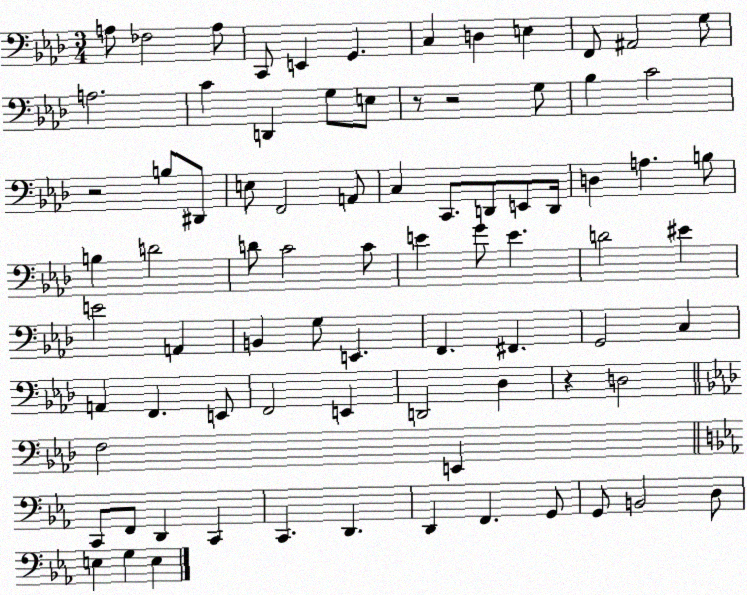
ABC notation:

X:1
T:
M:3/4
L:1/8
K:Ab clef=bass
=A, _F,4 =A, | C,, =E,,2 G,,3 | C,2 =D,2 =E,2 | F,, ^A,,4 G, |
=A,6 | C2 =D,,2 G, =E, | z z4 G, | B,2 C4 |
z4 =B, ^D,, | =E, F,,4 =A,, | C,2 C,,3/2 =D,, =E,, =D,,/2 | =D,2 =A,3 =B, |
=B,2 =D4 | =D C4 C | =E2 G =E3 | =D4 ^E2 |
=E4 =A,,2 | =B,,2 G, =E,,3 | F,,3 ^F,,3 | G,,4 C,2 |
=A,,2 F,,3 =E,, | F,,4 =E,,2 | =D,,4 _D,2 | z2 =D,4 ||
K:Ab clef=bass
F,4 =E,,2 ||
K:Cm clef=bass
C,, F,, D,,2 C,,2 | C,,3 D,,3 | D,,2 F,,3 G,, | G,, =B,,4 D, |
=E,2 G,2 =E,2 |]